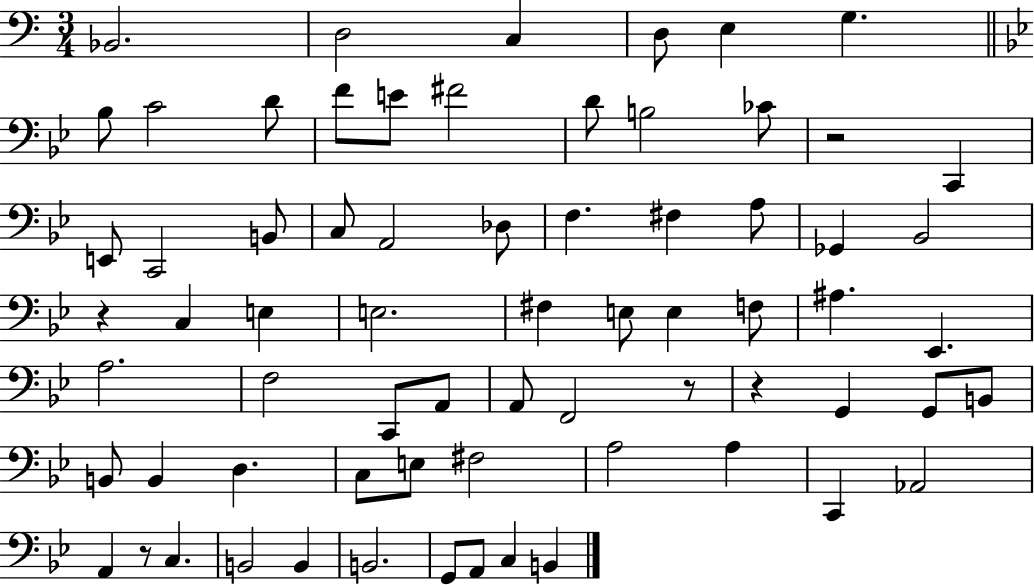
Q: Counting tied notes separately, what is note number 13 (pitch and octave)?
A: D4